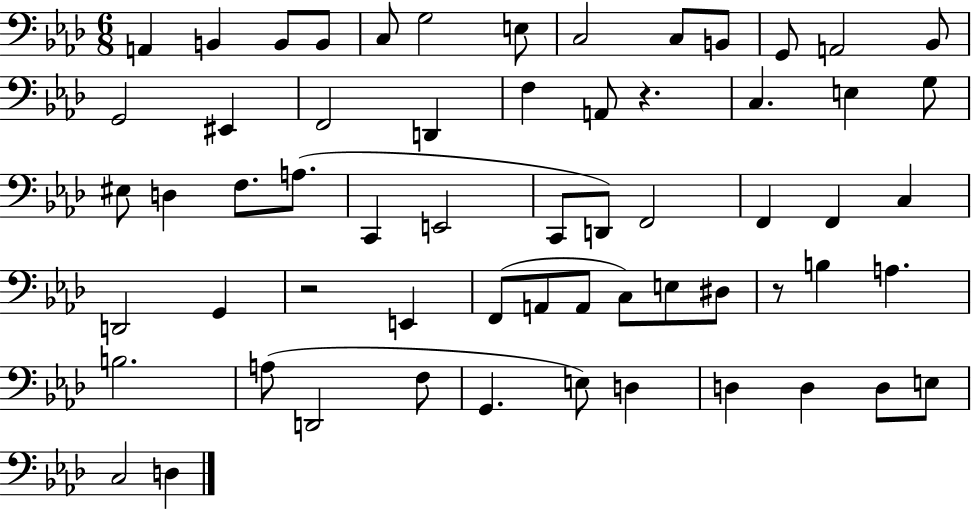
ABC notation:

X:1
T:
M:6/8
L:1/8
K:Ab clef=bass
=A,,2 =B,,2 =B,, =B,, | C, G,4 =E, | C,4 C, =B,, | G,, =A,,4 B,, |
G,,4 ^E,,2 | F,,4 =D,,2 | F,2 =A,, z3 | C,3 =E,2 G, |
^E, =D,2 F,3/2 (=A,3/2 | C,,2 =E,,4 | C,, =D,,) F,,4 | F,,2 F,,2 C,2 |
=D,,4 G,,2 | z4 =E,,2 | (F,, =A,, =A,, C,) =E, ^D, | z =B,2 =A,3 |
=B,6 | (=A, =D,,4 F, | G,,3 =E,) =D,2 | =D,2 =D,2 =D, =E, |
C,4 =D,2 |]